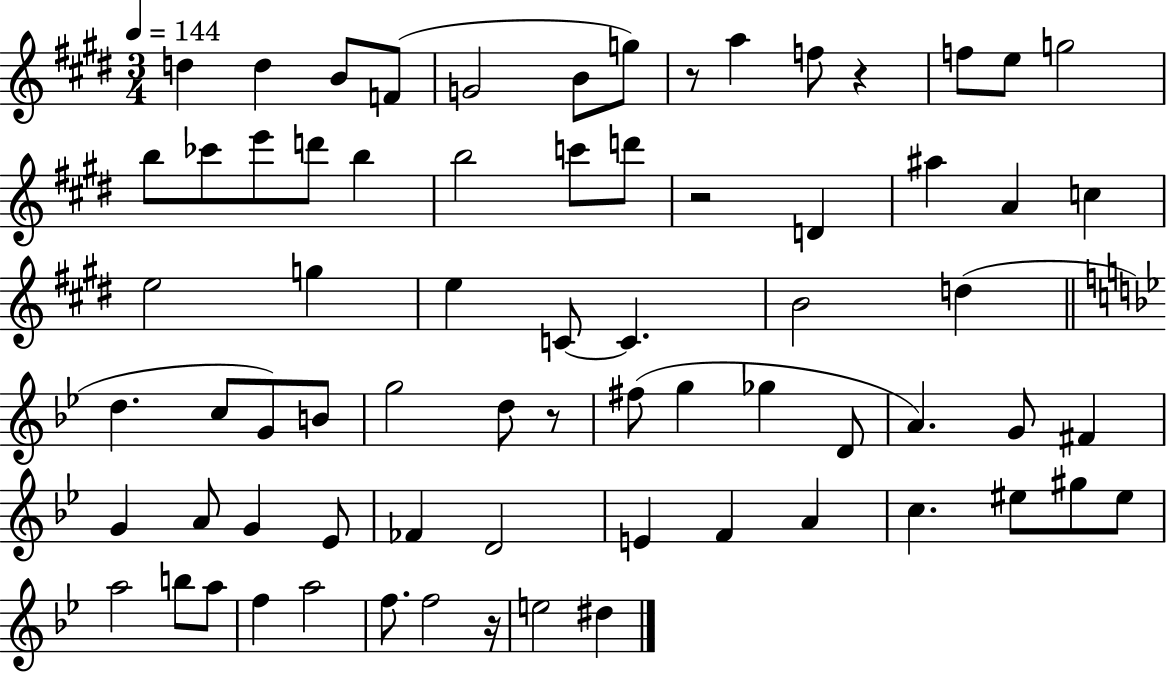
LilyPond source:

{
  \clef treble
  \numericTimeSignature
  \time 3/4
  \key e \major
  \tempo 4 = 144
  d''4 d''4 b'8 f'8( | g'2 b'8 g''8) | r8 a''4 f''8 r4 | f''8 e''8 g''2 | \break b''8 ces'''8 e'''8 d'''8 b''4 | b''2 c'''8 d'''8 | r2 d'4 | ais''4 a'4 c''4 | \break e''2 g''4 | e''4 c'8~ c'4. | b'2 d''4( | \bar "||" \break \key bes \major d''4. c''8 g'8) b'8 | g''2 d''8 r8 | fis''8( g''4 ges''4 d'8 | a'4.) g'8 fis'4 | \break g'4 a'8 g'4 ees'8 | fes'4 d'2 | e'4 f'4 a'4 | c''4. eis''8 gis''8 eis''8 | \break a''2 b''8 a''8 | f''4 a''2 | f''8. f''2 r16 | e''2 dis''4 | \break \bar "|."
}